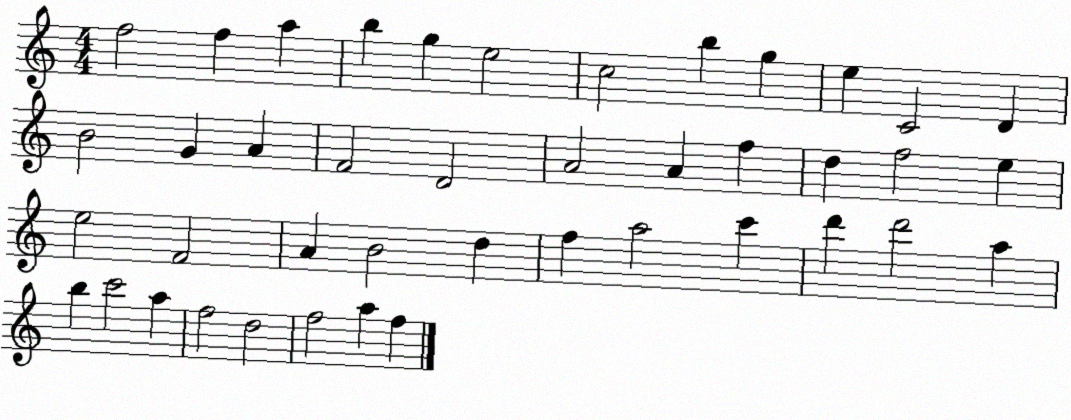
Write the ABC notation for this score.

X:1
T:
M:4/4
L:1/8
K:C
f4 f2 a2 | b2 g2 e4 | c4 b2 g2 | e2 C4 D2 |
B4 G2 A2 | F4 D4 | A4 A2 f2 | d2 f4 e2 |
e4 F4 | A2 B4 d2 | f2 a4 c'2 | d'2 d'4 a2 |
b2 c'4 a2 | f4 d4 | f4 a2 f2 |]